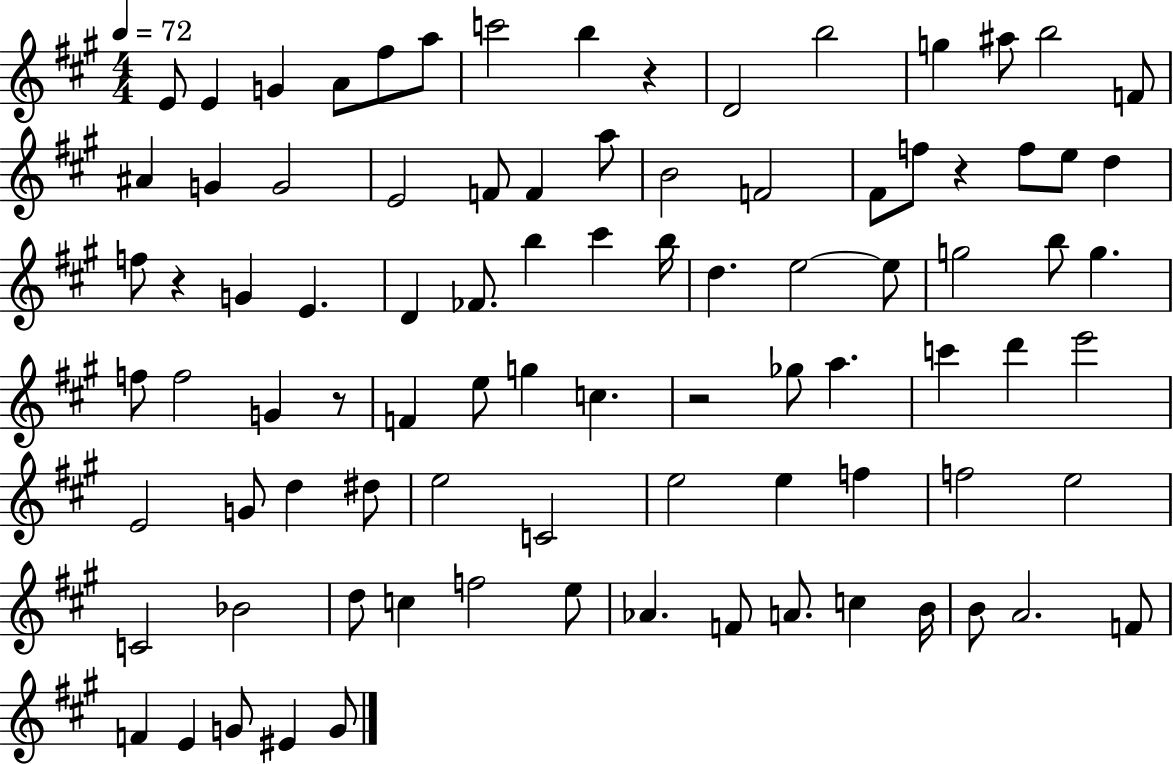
X:1
T:
M:4/4
L:1/8
Q:1/4=72
K:A
E E2 =G2 A f a | =c'4 b2 z2 | D4 b4 | =g2 ^a b4 =F |
^A2 =G2 =G4 | E4 =F =F2 a | B4 =F4 | F =f z2 =f e d2 |
=f z2 =G2 E3 | D2 _F3/2 b2 c'2 b/2 | d3 e4- e | =g4 b =g3 |
=f =f4 =G2 z | =F2 e =g2 =c3 | z4 _g a3 | =c'2 d'2 e'4 |
E4 =G d2 ^d | e4 =C4 | e4 e2 =f2 | =f4 e4 |
=C4 _B4 | d =c2 =f4 e | _A3 =F =A3/2 =c2 B/2 | B A6 =F |
=F2 E2 =G ^E2 =G |]